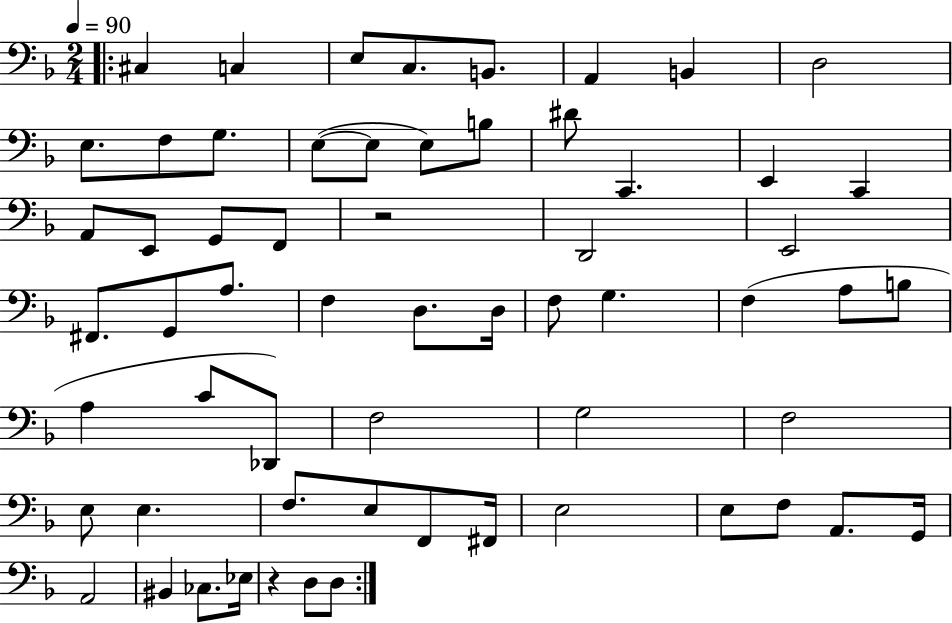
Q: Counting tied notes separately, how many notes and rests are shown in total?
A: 61